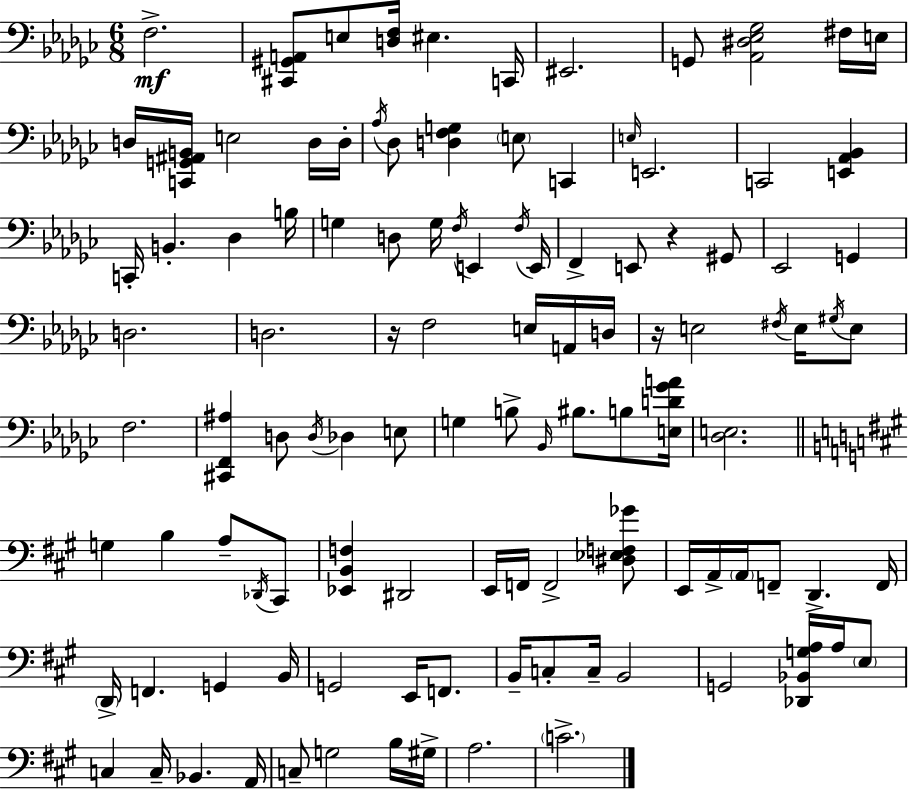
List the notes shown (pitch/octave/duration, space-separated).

F3/h. [C#2,G#2,A2]/e E3/e [D3,F3]/s E#3/q. C2/s E#2/h. G2/e [Ab2,D#3,Eb3,Gb3]/h F#3/s E3/s D3/s [C2,G2,A#2,B2]/s E3/h D3/s D3/s {Ab3/s} Db3/e [D3,F3,G3]/q E3/e C2/q {E3/s} E2/h. C2/h [E2,Ab2,Bb2]/q C2/s B2/q. Db3/q B3/s G3/q D3/e G3/s {F3/s} E2/q {F3/s} E2/s F2/q E2/e R/q G#2/e Eb2/h G2/q D3/h. D3/h. R/s F3/h E3/s A2/s D3/s R/s E3/h {F#3/s} E3/s {G#3/s} E3/e F3/h. [C#2,F2,A#3]/q D3/e {D3/s} Db3/q E3/e G3/q B3/e {Bb2/s} B#3/e. B3/e [E3,D4,Gb4,A4]/s [Db3,E3]/h. G3/q B3/q A3/e {Db2/s} C#2/e [Eb2,B2,F3]/q D#2/h E2/s F2/s F2/h [D#3,Eb3,F3,Gb4]/e E2/s A2/s A2/s F2/e D2/q. F2/s D2/s F2/q. G2/q B2/s G2/h E2/s F2/e. B2/s C3/e C3/s B2/h G2/h [Db2,Bb2,G3,A3]/s A3/s E3/e C3/q C3/s Bb2/q. A2/s C3/e G3/h B3/s G#3/s A3/h. C4/h.